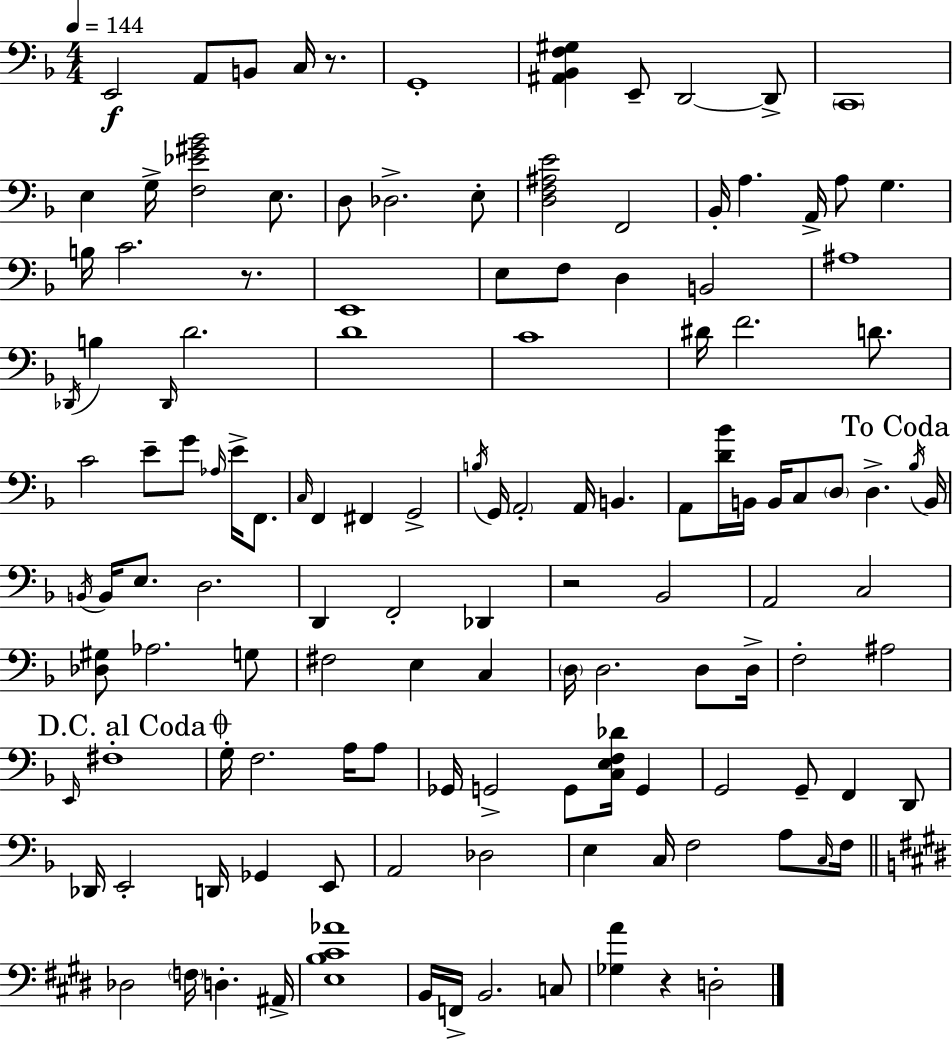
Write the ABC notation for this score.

X:1
T:
M:4/4
L:1/8
Q:1/4=144
K:F clef=bass
!f!E,,4 A,, =B,, C,/2 z3/2 | .G,,8 | [^A,,B,,F,^G,]2 !tenuto!E,, D,,4- !accent!D,, | C,,8 |
E,2 !accent!G,/2 [F,_E^GB]4 =E,3/2 | D, !accent!_D,6 .E, | [D,F,^A,E]4 F,,4 | .B,,/2 A,3 !accent!A,,/2 A, G,3 |
=B,/2 C6 z3/2 | E,,8 | E, F, D,2 =B,,4 | ^A,8 |
{/_D,,/2} =B,2 {_D,,/2} =D6 | D8 | C8 | ^D/2 F6 =D3/2 |
C4 !tenuto!E G {_A,/2} !accent!E/2 F,,3/2 | {C,/2} F,,2 ^F,,2 !accent!G,,4 | {/=B,/2} G,,/2 .A,,4 A,,/2 =B,,3 | A,, [DB]/2 =B,,/2 =B,,/2 C, D, !accent!D,3 {/_B,/2} =B,,/2 "^To Coda"|
{/=B,,/2} =B,,/2 E,3/2 D,6 | D,,2 .F,,4 _D,,2 | z4 B,,4 | A,,4 C,4 |
[_D,^G,] _A,6 =G, | ^F,4 E,2 C,2 | D,/2 D,6 D, !accent!D,/2 | .F,4 ^A,4 |
{E,,/2} .^F,8 "^D.C. al Coda"| !coda!.G,/2 F,6 A,/2 A, | _G,,/2 !accent!=G,,4 =G,, [C,E,F,_D]/2 =G,,2 | G,,4 !tenuto!G,, F,,2 D,, |
_D,,/2 .E,,4 =D,,/2 _G,,2 E,, | A,,4 _D,4 | E,2 C,/2 F,4 A, {C,/2} F,/2 ||
K:E clef=bass
_D,4 =F,/2 .=D,3 !accent!^A,,/2 | [E,B,C_A]8 | B,,/2 !accent!=F,,/2 B,,6 =C, | [_G,A]2 z2 .=D,4 |]